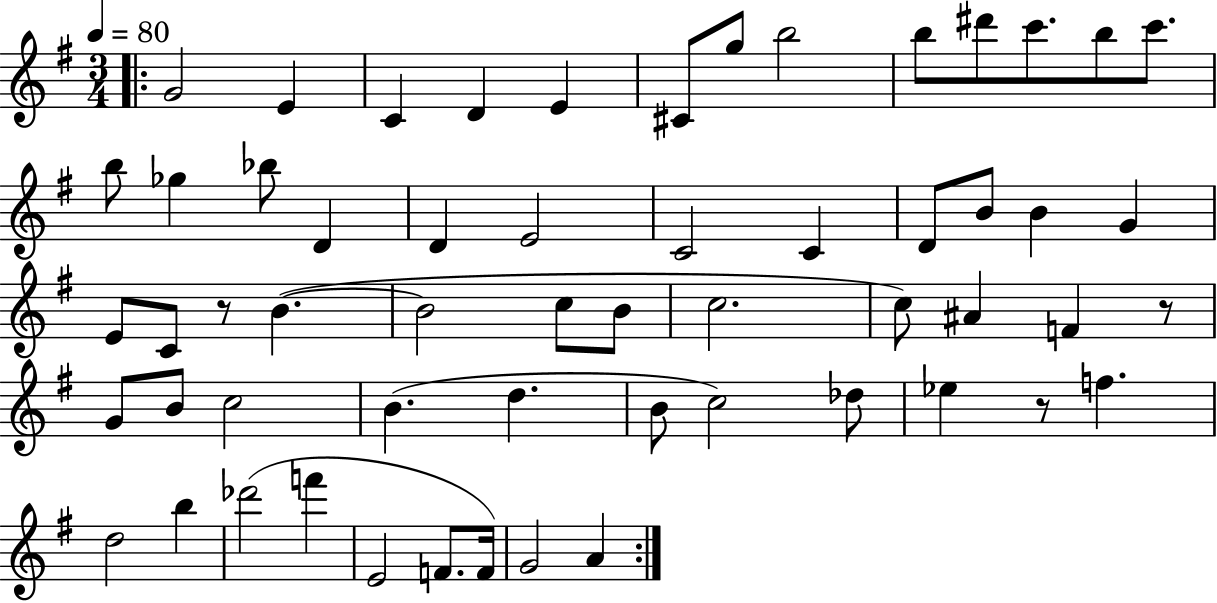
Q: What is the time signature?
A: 3/4